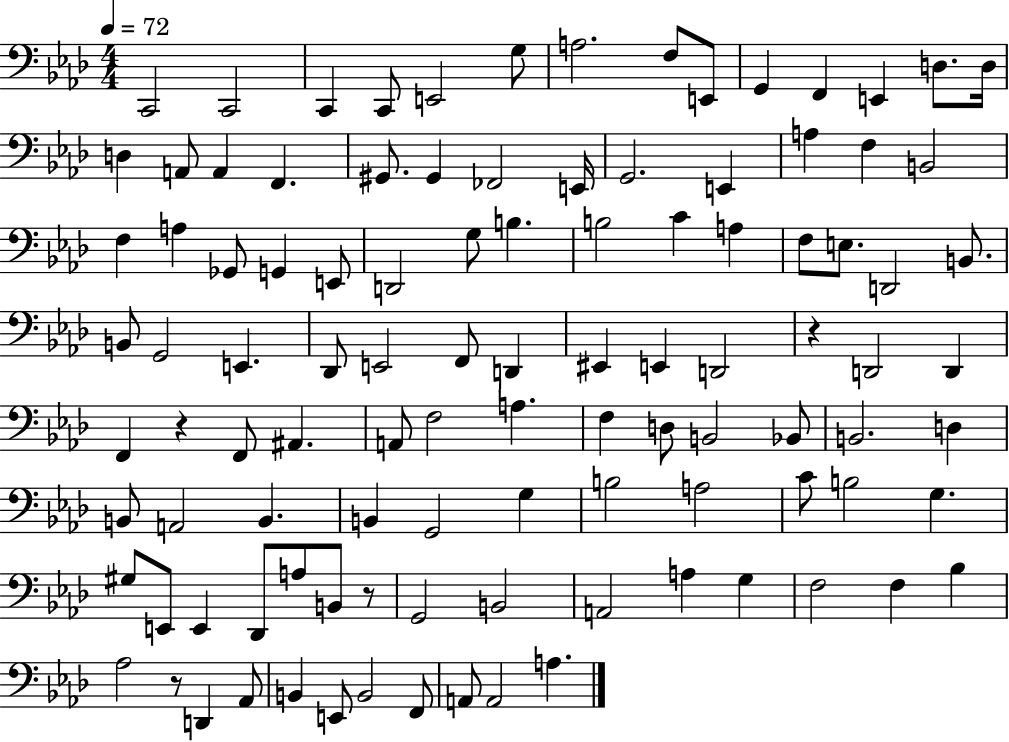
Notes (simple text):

C2/h C2/h C2/q C2/e E2/h G3/e A3/h. F3/e E2/e G2/q F2/q E2/q D3/e. D3/s D3/q A2/e A2/q F2/q. G#2/e. G#2/q Fb2/h E2/s G2/h. E2/q A3/q F3/q B2/h F3/q A3/q Gb2/e G2/q E2/e D2/h G3/e B3/q. B3/h C4/q A3/q F3/e E3/e. D2/h B2/e. B2/e G2/h E2/q. Db2/e E2/h F2/e D2/q E#2/q E2/q D2/h R/q D2/h D2/q F2/q R/q F2/e A#2/q. A2/e F3/h A3/q. F3/q D3/e B2/h Bb2/e B2/h. D3/q B2/e A2/h B2/q. B2/q G2/h G3/q B3/h A3/h C4/e B3/h G3/q. G#3/e E2/e E2/q Db2/e A3/e B2/e R/e G2/h B2/h A2/h A3/q G3/q F3/h F3/q Bb3/q Ab3/h R/e D2/q Ab2/e B2/q E2/e B2/h F2/e A2/e A2/h A3/q.